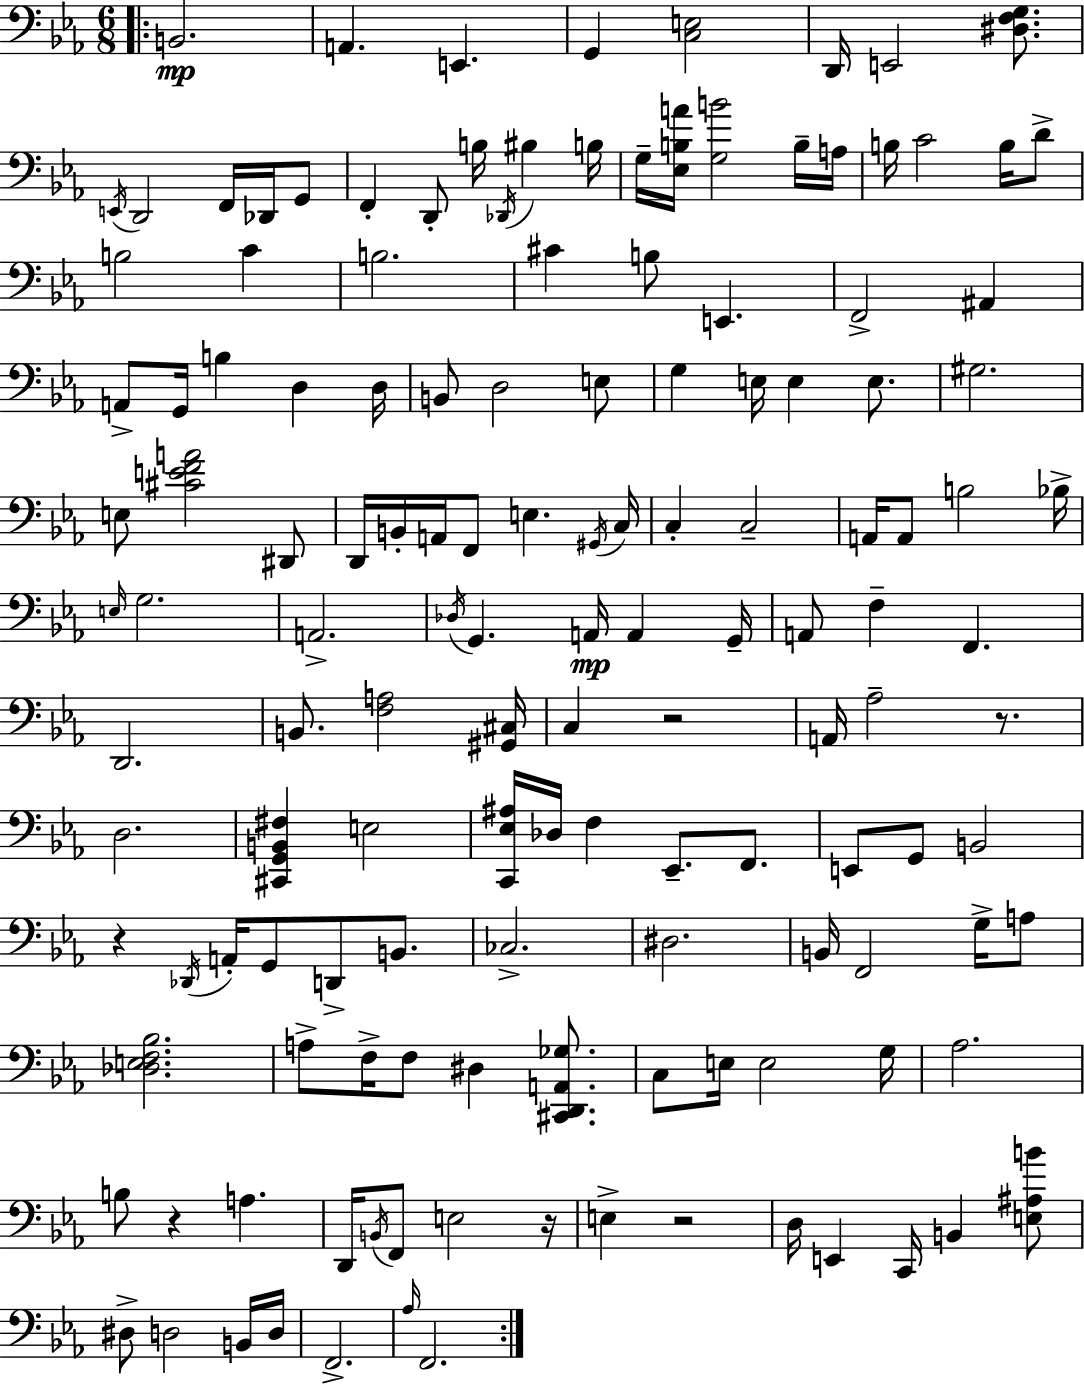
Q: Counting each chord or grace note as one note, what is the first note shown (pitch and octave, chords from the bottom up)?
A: B2